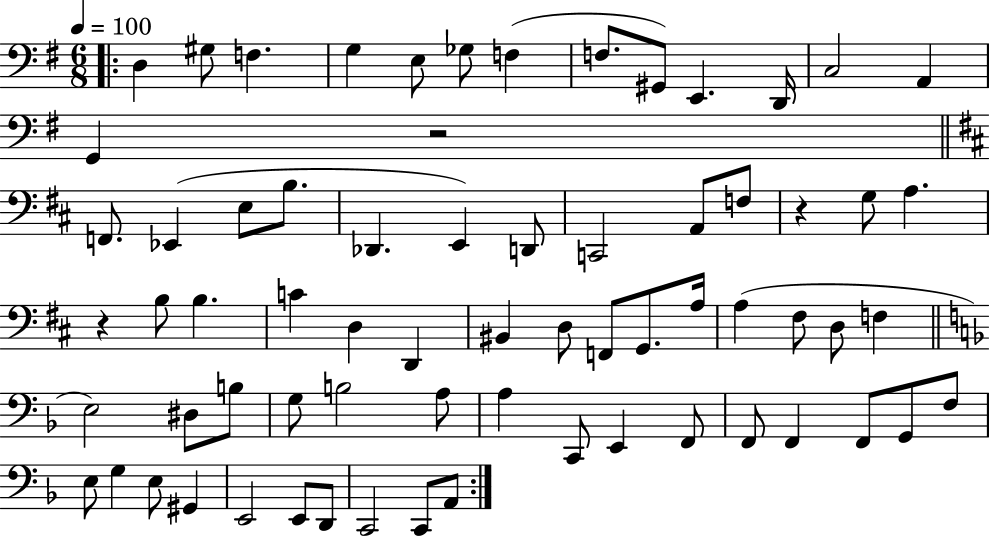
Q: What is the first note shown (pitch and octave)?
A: D3